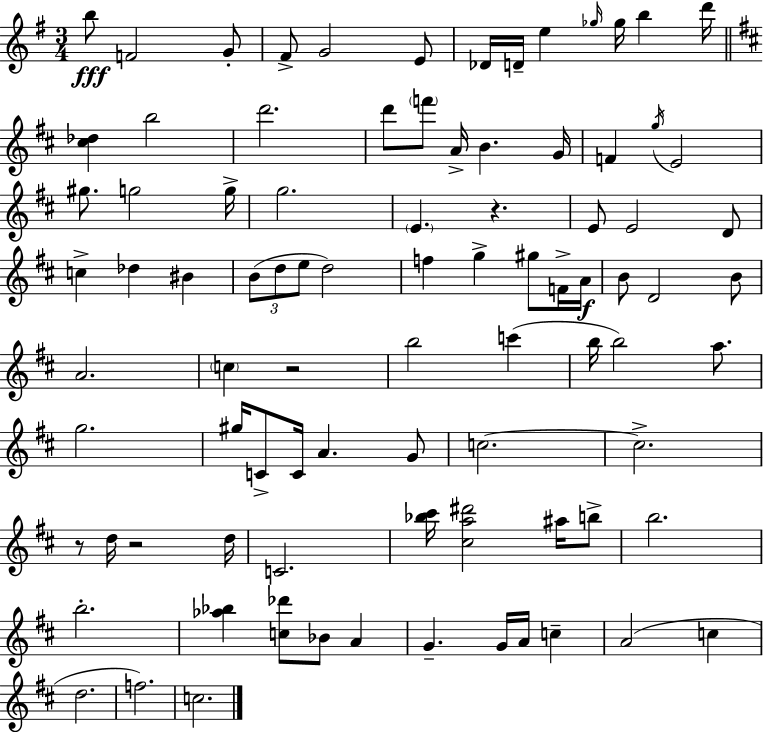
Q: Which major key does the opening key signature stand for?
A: G major